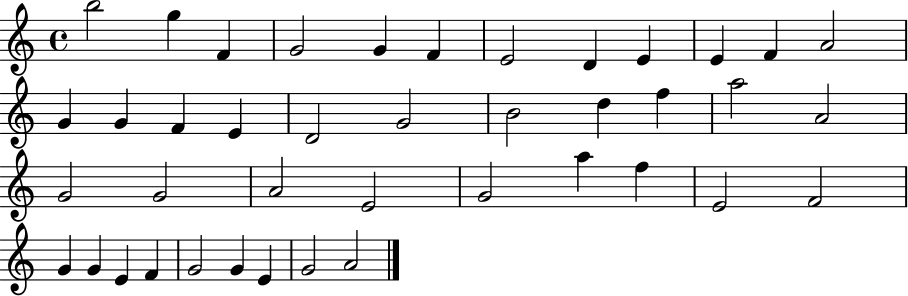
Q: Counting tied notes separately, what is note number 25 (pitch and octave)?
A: G4